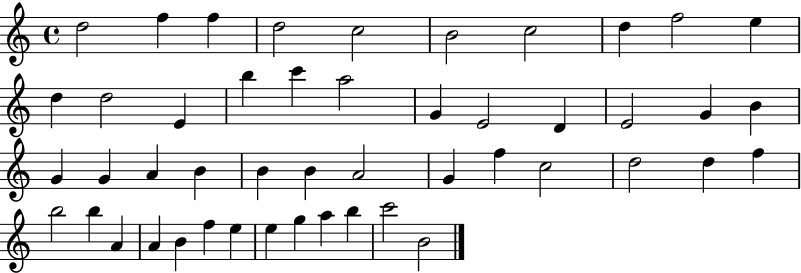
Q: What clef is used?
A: treble